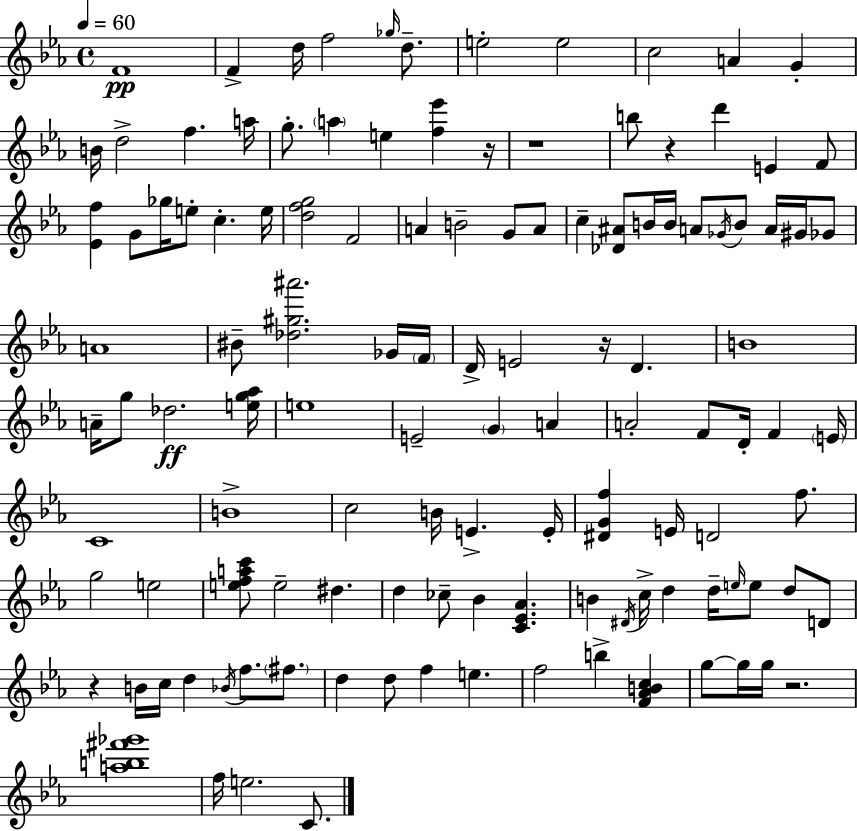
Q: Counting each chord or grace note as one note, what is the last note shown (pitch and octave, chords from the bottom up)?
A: C4